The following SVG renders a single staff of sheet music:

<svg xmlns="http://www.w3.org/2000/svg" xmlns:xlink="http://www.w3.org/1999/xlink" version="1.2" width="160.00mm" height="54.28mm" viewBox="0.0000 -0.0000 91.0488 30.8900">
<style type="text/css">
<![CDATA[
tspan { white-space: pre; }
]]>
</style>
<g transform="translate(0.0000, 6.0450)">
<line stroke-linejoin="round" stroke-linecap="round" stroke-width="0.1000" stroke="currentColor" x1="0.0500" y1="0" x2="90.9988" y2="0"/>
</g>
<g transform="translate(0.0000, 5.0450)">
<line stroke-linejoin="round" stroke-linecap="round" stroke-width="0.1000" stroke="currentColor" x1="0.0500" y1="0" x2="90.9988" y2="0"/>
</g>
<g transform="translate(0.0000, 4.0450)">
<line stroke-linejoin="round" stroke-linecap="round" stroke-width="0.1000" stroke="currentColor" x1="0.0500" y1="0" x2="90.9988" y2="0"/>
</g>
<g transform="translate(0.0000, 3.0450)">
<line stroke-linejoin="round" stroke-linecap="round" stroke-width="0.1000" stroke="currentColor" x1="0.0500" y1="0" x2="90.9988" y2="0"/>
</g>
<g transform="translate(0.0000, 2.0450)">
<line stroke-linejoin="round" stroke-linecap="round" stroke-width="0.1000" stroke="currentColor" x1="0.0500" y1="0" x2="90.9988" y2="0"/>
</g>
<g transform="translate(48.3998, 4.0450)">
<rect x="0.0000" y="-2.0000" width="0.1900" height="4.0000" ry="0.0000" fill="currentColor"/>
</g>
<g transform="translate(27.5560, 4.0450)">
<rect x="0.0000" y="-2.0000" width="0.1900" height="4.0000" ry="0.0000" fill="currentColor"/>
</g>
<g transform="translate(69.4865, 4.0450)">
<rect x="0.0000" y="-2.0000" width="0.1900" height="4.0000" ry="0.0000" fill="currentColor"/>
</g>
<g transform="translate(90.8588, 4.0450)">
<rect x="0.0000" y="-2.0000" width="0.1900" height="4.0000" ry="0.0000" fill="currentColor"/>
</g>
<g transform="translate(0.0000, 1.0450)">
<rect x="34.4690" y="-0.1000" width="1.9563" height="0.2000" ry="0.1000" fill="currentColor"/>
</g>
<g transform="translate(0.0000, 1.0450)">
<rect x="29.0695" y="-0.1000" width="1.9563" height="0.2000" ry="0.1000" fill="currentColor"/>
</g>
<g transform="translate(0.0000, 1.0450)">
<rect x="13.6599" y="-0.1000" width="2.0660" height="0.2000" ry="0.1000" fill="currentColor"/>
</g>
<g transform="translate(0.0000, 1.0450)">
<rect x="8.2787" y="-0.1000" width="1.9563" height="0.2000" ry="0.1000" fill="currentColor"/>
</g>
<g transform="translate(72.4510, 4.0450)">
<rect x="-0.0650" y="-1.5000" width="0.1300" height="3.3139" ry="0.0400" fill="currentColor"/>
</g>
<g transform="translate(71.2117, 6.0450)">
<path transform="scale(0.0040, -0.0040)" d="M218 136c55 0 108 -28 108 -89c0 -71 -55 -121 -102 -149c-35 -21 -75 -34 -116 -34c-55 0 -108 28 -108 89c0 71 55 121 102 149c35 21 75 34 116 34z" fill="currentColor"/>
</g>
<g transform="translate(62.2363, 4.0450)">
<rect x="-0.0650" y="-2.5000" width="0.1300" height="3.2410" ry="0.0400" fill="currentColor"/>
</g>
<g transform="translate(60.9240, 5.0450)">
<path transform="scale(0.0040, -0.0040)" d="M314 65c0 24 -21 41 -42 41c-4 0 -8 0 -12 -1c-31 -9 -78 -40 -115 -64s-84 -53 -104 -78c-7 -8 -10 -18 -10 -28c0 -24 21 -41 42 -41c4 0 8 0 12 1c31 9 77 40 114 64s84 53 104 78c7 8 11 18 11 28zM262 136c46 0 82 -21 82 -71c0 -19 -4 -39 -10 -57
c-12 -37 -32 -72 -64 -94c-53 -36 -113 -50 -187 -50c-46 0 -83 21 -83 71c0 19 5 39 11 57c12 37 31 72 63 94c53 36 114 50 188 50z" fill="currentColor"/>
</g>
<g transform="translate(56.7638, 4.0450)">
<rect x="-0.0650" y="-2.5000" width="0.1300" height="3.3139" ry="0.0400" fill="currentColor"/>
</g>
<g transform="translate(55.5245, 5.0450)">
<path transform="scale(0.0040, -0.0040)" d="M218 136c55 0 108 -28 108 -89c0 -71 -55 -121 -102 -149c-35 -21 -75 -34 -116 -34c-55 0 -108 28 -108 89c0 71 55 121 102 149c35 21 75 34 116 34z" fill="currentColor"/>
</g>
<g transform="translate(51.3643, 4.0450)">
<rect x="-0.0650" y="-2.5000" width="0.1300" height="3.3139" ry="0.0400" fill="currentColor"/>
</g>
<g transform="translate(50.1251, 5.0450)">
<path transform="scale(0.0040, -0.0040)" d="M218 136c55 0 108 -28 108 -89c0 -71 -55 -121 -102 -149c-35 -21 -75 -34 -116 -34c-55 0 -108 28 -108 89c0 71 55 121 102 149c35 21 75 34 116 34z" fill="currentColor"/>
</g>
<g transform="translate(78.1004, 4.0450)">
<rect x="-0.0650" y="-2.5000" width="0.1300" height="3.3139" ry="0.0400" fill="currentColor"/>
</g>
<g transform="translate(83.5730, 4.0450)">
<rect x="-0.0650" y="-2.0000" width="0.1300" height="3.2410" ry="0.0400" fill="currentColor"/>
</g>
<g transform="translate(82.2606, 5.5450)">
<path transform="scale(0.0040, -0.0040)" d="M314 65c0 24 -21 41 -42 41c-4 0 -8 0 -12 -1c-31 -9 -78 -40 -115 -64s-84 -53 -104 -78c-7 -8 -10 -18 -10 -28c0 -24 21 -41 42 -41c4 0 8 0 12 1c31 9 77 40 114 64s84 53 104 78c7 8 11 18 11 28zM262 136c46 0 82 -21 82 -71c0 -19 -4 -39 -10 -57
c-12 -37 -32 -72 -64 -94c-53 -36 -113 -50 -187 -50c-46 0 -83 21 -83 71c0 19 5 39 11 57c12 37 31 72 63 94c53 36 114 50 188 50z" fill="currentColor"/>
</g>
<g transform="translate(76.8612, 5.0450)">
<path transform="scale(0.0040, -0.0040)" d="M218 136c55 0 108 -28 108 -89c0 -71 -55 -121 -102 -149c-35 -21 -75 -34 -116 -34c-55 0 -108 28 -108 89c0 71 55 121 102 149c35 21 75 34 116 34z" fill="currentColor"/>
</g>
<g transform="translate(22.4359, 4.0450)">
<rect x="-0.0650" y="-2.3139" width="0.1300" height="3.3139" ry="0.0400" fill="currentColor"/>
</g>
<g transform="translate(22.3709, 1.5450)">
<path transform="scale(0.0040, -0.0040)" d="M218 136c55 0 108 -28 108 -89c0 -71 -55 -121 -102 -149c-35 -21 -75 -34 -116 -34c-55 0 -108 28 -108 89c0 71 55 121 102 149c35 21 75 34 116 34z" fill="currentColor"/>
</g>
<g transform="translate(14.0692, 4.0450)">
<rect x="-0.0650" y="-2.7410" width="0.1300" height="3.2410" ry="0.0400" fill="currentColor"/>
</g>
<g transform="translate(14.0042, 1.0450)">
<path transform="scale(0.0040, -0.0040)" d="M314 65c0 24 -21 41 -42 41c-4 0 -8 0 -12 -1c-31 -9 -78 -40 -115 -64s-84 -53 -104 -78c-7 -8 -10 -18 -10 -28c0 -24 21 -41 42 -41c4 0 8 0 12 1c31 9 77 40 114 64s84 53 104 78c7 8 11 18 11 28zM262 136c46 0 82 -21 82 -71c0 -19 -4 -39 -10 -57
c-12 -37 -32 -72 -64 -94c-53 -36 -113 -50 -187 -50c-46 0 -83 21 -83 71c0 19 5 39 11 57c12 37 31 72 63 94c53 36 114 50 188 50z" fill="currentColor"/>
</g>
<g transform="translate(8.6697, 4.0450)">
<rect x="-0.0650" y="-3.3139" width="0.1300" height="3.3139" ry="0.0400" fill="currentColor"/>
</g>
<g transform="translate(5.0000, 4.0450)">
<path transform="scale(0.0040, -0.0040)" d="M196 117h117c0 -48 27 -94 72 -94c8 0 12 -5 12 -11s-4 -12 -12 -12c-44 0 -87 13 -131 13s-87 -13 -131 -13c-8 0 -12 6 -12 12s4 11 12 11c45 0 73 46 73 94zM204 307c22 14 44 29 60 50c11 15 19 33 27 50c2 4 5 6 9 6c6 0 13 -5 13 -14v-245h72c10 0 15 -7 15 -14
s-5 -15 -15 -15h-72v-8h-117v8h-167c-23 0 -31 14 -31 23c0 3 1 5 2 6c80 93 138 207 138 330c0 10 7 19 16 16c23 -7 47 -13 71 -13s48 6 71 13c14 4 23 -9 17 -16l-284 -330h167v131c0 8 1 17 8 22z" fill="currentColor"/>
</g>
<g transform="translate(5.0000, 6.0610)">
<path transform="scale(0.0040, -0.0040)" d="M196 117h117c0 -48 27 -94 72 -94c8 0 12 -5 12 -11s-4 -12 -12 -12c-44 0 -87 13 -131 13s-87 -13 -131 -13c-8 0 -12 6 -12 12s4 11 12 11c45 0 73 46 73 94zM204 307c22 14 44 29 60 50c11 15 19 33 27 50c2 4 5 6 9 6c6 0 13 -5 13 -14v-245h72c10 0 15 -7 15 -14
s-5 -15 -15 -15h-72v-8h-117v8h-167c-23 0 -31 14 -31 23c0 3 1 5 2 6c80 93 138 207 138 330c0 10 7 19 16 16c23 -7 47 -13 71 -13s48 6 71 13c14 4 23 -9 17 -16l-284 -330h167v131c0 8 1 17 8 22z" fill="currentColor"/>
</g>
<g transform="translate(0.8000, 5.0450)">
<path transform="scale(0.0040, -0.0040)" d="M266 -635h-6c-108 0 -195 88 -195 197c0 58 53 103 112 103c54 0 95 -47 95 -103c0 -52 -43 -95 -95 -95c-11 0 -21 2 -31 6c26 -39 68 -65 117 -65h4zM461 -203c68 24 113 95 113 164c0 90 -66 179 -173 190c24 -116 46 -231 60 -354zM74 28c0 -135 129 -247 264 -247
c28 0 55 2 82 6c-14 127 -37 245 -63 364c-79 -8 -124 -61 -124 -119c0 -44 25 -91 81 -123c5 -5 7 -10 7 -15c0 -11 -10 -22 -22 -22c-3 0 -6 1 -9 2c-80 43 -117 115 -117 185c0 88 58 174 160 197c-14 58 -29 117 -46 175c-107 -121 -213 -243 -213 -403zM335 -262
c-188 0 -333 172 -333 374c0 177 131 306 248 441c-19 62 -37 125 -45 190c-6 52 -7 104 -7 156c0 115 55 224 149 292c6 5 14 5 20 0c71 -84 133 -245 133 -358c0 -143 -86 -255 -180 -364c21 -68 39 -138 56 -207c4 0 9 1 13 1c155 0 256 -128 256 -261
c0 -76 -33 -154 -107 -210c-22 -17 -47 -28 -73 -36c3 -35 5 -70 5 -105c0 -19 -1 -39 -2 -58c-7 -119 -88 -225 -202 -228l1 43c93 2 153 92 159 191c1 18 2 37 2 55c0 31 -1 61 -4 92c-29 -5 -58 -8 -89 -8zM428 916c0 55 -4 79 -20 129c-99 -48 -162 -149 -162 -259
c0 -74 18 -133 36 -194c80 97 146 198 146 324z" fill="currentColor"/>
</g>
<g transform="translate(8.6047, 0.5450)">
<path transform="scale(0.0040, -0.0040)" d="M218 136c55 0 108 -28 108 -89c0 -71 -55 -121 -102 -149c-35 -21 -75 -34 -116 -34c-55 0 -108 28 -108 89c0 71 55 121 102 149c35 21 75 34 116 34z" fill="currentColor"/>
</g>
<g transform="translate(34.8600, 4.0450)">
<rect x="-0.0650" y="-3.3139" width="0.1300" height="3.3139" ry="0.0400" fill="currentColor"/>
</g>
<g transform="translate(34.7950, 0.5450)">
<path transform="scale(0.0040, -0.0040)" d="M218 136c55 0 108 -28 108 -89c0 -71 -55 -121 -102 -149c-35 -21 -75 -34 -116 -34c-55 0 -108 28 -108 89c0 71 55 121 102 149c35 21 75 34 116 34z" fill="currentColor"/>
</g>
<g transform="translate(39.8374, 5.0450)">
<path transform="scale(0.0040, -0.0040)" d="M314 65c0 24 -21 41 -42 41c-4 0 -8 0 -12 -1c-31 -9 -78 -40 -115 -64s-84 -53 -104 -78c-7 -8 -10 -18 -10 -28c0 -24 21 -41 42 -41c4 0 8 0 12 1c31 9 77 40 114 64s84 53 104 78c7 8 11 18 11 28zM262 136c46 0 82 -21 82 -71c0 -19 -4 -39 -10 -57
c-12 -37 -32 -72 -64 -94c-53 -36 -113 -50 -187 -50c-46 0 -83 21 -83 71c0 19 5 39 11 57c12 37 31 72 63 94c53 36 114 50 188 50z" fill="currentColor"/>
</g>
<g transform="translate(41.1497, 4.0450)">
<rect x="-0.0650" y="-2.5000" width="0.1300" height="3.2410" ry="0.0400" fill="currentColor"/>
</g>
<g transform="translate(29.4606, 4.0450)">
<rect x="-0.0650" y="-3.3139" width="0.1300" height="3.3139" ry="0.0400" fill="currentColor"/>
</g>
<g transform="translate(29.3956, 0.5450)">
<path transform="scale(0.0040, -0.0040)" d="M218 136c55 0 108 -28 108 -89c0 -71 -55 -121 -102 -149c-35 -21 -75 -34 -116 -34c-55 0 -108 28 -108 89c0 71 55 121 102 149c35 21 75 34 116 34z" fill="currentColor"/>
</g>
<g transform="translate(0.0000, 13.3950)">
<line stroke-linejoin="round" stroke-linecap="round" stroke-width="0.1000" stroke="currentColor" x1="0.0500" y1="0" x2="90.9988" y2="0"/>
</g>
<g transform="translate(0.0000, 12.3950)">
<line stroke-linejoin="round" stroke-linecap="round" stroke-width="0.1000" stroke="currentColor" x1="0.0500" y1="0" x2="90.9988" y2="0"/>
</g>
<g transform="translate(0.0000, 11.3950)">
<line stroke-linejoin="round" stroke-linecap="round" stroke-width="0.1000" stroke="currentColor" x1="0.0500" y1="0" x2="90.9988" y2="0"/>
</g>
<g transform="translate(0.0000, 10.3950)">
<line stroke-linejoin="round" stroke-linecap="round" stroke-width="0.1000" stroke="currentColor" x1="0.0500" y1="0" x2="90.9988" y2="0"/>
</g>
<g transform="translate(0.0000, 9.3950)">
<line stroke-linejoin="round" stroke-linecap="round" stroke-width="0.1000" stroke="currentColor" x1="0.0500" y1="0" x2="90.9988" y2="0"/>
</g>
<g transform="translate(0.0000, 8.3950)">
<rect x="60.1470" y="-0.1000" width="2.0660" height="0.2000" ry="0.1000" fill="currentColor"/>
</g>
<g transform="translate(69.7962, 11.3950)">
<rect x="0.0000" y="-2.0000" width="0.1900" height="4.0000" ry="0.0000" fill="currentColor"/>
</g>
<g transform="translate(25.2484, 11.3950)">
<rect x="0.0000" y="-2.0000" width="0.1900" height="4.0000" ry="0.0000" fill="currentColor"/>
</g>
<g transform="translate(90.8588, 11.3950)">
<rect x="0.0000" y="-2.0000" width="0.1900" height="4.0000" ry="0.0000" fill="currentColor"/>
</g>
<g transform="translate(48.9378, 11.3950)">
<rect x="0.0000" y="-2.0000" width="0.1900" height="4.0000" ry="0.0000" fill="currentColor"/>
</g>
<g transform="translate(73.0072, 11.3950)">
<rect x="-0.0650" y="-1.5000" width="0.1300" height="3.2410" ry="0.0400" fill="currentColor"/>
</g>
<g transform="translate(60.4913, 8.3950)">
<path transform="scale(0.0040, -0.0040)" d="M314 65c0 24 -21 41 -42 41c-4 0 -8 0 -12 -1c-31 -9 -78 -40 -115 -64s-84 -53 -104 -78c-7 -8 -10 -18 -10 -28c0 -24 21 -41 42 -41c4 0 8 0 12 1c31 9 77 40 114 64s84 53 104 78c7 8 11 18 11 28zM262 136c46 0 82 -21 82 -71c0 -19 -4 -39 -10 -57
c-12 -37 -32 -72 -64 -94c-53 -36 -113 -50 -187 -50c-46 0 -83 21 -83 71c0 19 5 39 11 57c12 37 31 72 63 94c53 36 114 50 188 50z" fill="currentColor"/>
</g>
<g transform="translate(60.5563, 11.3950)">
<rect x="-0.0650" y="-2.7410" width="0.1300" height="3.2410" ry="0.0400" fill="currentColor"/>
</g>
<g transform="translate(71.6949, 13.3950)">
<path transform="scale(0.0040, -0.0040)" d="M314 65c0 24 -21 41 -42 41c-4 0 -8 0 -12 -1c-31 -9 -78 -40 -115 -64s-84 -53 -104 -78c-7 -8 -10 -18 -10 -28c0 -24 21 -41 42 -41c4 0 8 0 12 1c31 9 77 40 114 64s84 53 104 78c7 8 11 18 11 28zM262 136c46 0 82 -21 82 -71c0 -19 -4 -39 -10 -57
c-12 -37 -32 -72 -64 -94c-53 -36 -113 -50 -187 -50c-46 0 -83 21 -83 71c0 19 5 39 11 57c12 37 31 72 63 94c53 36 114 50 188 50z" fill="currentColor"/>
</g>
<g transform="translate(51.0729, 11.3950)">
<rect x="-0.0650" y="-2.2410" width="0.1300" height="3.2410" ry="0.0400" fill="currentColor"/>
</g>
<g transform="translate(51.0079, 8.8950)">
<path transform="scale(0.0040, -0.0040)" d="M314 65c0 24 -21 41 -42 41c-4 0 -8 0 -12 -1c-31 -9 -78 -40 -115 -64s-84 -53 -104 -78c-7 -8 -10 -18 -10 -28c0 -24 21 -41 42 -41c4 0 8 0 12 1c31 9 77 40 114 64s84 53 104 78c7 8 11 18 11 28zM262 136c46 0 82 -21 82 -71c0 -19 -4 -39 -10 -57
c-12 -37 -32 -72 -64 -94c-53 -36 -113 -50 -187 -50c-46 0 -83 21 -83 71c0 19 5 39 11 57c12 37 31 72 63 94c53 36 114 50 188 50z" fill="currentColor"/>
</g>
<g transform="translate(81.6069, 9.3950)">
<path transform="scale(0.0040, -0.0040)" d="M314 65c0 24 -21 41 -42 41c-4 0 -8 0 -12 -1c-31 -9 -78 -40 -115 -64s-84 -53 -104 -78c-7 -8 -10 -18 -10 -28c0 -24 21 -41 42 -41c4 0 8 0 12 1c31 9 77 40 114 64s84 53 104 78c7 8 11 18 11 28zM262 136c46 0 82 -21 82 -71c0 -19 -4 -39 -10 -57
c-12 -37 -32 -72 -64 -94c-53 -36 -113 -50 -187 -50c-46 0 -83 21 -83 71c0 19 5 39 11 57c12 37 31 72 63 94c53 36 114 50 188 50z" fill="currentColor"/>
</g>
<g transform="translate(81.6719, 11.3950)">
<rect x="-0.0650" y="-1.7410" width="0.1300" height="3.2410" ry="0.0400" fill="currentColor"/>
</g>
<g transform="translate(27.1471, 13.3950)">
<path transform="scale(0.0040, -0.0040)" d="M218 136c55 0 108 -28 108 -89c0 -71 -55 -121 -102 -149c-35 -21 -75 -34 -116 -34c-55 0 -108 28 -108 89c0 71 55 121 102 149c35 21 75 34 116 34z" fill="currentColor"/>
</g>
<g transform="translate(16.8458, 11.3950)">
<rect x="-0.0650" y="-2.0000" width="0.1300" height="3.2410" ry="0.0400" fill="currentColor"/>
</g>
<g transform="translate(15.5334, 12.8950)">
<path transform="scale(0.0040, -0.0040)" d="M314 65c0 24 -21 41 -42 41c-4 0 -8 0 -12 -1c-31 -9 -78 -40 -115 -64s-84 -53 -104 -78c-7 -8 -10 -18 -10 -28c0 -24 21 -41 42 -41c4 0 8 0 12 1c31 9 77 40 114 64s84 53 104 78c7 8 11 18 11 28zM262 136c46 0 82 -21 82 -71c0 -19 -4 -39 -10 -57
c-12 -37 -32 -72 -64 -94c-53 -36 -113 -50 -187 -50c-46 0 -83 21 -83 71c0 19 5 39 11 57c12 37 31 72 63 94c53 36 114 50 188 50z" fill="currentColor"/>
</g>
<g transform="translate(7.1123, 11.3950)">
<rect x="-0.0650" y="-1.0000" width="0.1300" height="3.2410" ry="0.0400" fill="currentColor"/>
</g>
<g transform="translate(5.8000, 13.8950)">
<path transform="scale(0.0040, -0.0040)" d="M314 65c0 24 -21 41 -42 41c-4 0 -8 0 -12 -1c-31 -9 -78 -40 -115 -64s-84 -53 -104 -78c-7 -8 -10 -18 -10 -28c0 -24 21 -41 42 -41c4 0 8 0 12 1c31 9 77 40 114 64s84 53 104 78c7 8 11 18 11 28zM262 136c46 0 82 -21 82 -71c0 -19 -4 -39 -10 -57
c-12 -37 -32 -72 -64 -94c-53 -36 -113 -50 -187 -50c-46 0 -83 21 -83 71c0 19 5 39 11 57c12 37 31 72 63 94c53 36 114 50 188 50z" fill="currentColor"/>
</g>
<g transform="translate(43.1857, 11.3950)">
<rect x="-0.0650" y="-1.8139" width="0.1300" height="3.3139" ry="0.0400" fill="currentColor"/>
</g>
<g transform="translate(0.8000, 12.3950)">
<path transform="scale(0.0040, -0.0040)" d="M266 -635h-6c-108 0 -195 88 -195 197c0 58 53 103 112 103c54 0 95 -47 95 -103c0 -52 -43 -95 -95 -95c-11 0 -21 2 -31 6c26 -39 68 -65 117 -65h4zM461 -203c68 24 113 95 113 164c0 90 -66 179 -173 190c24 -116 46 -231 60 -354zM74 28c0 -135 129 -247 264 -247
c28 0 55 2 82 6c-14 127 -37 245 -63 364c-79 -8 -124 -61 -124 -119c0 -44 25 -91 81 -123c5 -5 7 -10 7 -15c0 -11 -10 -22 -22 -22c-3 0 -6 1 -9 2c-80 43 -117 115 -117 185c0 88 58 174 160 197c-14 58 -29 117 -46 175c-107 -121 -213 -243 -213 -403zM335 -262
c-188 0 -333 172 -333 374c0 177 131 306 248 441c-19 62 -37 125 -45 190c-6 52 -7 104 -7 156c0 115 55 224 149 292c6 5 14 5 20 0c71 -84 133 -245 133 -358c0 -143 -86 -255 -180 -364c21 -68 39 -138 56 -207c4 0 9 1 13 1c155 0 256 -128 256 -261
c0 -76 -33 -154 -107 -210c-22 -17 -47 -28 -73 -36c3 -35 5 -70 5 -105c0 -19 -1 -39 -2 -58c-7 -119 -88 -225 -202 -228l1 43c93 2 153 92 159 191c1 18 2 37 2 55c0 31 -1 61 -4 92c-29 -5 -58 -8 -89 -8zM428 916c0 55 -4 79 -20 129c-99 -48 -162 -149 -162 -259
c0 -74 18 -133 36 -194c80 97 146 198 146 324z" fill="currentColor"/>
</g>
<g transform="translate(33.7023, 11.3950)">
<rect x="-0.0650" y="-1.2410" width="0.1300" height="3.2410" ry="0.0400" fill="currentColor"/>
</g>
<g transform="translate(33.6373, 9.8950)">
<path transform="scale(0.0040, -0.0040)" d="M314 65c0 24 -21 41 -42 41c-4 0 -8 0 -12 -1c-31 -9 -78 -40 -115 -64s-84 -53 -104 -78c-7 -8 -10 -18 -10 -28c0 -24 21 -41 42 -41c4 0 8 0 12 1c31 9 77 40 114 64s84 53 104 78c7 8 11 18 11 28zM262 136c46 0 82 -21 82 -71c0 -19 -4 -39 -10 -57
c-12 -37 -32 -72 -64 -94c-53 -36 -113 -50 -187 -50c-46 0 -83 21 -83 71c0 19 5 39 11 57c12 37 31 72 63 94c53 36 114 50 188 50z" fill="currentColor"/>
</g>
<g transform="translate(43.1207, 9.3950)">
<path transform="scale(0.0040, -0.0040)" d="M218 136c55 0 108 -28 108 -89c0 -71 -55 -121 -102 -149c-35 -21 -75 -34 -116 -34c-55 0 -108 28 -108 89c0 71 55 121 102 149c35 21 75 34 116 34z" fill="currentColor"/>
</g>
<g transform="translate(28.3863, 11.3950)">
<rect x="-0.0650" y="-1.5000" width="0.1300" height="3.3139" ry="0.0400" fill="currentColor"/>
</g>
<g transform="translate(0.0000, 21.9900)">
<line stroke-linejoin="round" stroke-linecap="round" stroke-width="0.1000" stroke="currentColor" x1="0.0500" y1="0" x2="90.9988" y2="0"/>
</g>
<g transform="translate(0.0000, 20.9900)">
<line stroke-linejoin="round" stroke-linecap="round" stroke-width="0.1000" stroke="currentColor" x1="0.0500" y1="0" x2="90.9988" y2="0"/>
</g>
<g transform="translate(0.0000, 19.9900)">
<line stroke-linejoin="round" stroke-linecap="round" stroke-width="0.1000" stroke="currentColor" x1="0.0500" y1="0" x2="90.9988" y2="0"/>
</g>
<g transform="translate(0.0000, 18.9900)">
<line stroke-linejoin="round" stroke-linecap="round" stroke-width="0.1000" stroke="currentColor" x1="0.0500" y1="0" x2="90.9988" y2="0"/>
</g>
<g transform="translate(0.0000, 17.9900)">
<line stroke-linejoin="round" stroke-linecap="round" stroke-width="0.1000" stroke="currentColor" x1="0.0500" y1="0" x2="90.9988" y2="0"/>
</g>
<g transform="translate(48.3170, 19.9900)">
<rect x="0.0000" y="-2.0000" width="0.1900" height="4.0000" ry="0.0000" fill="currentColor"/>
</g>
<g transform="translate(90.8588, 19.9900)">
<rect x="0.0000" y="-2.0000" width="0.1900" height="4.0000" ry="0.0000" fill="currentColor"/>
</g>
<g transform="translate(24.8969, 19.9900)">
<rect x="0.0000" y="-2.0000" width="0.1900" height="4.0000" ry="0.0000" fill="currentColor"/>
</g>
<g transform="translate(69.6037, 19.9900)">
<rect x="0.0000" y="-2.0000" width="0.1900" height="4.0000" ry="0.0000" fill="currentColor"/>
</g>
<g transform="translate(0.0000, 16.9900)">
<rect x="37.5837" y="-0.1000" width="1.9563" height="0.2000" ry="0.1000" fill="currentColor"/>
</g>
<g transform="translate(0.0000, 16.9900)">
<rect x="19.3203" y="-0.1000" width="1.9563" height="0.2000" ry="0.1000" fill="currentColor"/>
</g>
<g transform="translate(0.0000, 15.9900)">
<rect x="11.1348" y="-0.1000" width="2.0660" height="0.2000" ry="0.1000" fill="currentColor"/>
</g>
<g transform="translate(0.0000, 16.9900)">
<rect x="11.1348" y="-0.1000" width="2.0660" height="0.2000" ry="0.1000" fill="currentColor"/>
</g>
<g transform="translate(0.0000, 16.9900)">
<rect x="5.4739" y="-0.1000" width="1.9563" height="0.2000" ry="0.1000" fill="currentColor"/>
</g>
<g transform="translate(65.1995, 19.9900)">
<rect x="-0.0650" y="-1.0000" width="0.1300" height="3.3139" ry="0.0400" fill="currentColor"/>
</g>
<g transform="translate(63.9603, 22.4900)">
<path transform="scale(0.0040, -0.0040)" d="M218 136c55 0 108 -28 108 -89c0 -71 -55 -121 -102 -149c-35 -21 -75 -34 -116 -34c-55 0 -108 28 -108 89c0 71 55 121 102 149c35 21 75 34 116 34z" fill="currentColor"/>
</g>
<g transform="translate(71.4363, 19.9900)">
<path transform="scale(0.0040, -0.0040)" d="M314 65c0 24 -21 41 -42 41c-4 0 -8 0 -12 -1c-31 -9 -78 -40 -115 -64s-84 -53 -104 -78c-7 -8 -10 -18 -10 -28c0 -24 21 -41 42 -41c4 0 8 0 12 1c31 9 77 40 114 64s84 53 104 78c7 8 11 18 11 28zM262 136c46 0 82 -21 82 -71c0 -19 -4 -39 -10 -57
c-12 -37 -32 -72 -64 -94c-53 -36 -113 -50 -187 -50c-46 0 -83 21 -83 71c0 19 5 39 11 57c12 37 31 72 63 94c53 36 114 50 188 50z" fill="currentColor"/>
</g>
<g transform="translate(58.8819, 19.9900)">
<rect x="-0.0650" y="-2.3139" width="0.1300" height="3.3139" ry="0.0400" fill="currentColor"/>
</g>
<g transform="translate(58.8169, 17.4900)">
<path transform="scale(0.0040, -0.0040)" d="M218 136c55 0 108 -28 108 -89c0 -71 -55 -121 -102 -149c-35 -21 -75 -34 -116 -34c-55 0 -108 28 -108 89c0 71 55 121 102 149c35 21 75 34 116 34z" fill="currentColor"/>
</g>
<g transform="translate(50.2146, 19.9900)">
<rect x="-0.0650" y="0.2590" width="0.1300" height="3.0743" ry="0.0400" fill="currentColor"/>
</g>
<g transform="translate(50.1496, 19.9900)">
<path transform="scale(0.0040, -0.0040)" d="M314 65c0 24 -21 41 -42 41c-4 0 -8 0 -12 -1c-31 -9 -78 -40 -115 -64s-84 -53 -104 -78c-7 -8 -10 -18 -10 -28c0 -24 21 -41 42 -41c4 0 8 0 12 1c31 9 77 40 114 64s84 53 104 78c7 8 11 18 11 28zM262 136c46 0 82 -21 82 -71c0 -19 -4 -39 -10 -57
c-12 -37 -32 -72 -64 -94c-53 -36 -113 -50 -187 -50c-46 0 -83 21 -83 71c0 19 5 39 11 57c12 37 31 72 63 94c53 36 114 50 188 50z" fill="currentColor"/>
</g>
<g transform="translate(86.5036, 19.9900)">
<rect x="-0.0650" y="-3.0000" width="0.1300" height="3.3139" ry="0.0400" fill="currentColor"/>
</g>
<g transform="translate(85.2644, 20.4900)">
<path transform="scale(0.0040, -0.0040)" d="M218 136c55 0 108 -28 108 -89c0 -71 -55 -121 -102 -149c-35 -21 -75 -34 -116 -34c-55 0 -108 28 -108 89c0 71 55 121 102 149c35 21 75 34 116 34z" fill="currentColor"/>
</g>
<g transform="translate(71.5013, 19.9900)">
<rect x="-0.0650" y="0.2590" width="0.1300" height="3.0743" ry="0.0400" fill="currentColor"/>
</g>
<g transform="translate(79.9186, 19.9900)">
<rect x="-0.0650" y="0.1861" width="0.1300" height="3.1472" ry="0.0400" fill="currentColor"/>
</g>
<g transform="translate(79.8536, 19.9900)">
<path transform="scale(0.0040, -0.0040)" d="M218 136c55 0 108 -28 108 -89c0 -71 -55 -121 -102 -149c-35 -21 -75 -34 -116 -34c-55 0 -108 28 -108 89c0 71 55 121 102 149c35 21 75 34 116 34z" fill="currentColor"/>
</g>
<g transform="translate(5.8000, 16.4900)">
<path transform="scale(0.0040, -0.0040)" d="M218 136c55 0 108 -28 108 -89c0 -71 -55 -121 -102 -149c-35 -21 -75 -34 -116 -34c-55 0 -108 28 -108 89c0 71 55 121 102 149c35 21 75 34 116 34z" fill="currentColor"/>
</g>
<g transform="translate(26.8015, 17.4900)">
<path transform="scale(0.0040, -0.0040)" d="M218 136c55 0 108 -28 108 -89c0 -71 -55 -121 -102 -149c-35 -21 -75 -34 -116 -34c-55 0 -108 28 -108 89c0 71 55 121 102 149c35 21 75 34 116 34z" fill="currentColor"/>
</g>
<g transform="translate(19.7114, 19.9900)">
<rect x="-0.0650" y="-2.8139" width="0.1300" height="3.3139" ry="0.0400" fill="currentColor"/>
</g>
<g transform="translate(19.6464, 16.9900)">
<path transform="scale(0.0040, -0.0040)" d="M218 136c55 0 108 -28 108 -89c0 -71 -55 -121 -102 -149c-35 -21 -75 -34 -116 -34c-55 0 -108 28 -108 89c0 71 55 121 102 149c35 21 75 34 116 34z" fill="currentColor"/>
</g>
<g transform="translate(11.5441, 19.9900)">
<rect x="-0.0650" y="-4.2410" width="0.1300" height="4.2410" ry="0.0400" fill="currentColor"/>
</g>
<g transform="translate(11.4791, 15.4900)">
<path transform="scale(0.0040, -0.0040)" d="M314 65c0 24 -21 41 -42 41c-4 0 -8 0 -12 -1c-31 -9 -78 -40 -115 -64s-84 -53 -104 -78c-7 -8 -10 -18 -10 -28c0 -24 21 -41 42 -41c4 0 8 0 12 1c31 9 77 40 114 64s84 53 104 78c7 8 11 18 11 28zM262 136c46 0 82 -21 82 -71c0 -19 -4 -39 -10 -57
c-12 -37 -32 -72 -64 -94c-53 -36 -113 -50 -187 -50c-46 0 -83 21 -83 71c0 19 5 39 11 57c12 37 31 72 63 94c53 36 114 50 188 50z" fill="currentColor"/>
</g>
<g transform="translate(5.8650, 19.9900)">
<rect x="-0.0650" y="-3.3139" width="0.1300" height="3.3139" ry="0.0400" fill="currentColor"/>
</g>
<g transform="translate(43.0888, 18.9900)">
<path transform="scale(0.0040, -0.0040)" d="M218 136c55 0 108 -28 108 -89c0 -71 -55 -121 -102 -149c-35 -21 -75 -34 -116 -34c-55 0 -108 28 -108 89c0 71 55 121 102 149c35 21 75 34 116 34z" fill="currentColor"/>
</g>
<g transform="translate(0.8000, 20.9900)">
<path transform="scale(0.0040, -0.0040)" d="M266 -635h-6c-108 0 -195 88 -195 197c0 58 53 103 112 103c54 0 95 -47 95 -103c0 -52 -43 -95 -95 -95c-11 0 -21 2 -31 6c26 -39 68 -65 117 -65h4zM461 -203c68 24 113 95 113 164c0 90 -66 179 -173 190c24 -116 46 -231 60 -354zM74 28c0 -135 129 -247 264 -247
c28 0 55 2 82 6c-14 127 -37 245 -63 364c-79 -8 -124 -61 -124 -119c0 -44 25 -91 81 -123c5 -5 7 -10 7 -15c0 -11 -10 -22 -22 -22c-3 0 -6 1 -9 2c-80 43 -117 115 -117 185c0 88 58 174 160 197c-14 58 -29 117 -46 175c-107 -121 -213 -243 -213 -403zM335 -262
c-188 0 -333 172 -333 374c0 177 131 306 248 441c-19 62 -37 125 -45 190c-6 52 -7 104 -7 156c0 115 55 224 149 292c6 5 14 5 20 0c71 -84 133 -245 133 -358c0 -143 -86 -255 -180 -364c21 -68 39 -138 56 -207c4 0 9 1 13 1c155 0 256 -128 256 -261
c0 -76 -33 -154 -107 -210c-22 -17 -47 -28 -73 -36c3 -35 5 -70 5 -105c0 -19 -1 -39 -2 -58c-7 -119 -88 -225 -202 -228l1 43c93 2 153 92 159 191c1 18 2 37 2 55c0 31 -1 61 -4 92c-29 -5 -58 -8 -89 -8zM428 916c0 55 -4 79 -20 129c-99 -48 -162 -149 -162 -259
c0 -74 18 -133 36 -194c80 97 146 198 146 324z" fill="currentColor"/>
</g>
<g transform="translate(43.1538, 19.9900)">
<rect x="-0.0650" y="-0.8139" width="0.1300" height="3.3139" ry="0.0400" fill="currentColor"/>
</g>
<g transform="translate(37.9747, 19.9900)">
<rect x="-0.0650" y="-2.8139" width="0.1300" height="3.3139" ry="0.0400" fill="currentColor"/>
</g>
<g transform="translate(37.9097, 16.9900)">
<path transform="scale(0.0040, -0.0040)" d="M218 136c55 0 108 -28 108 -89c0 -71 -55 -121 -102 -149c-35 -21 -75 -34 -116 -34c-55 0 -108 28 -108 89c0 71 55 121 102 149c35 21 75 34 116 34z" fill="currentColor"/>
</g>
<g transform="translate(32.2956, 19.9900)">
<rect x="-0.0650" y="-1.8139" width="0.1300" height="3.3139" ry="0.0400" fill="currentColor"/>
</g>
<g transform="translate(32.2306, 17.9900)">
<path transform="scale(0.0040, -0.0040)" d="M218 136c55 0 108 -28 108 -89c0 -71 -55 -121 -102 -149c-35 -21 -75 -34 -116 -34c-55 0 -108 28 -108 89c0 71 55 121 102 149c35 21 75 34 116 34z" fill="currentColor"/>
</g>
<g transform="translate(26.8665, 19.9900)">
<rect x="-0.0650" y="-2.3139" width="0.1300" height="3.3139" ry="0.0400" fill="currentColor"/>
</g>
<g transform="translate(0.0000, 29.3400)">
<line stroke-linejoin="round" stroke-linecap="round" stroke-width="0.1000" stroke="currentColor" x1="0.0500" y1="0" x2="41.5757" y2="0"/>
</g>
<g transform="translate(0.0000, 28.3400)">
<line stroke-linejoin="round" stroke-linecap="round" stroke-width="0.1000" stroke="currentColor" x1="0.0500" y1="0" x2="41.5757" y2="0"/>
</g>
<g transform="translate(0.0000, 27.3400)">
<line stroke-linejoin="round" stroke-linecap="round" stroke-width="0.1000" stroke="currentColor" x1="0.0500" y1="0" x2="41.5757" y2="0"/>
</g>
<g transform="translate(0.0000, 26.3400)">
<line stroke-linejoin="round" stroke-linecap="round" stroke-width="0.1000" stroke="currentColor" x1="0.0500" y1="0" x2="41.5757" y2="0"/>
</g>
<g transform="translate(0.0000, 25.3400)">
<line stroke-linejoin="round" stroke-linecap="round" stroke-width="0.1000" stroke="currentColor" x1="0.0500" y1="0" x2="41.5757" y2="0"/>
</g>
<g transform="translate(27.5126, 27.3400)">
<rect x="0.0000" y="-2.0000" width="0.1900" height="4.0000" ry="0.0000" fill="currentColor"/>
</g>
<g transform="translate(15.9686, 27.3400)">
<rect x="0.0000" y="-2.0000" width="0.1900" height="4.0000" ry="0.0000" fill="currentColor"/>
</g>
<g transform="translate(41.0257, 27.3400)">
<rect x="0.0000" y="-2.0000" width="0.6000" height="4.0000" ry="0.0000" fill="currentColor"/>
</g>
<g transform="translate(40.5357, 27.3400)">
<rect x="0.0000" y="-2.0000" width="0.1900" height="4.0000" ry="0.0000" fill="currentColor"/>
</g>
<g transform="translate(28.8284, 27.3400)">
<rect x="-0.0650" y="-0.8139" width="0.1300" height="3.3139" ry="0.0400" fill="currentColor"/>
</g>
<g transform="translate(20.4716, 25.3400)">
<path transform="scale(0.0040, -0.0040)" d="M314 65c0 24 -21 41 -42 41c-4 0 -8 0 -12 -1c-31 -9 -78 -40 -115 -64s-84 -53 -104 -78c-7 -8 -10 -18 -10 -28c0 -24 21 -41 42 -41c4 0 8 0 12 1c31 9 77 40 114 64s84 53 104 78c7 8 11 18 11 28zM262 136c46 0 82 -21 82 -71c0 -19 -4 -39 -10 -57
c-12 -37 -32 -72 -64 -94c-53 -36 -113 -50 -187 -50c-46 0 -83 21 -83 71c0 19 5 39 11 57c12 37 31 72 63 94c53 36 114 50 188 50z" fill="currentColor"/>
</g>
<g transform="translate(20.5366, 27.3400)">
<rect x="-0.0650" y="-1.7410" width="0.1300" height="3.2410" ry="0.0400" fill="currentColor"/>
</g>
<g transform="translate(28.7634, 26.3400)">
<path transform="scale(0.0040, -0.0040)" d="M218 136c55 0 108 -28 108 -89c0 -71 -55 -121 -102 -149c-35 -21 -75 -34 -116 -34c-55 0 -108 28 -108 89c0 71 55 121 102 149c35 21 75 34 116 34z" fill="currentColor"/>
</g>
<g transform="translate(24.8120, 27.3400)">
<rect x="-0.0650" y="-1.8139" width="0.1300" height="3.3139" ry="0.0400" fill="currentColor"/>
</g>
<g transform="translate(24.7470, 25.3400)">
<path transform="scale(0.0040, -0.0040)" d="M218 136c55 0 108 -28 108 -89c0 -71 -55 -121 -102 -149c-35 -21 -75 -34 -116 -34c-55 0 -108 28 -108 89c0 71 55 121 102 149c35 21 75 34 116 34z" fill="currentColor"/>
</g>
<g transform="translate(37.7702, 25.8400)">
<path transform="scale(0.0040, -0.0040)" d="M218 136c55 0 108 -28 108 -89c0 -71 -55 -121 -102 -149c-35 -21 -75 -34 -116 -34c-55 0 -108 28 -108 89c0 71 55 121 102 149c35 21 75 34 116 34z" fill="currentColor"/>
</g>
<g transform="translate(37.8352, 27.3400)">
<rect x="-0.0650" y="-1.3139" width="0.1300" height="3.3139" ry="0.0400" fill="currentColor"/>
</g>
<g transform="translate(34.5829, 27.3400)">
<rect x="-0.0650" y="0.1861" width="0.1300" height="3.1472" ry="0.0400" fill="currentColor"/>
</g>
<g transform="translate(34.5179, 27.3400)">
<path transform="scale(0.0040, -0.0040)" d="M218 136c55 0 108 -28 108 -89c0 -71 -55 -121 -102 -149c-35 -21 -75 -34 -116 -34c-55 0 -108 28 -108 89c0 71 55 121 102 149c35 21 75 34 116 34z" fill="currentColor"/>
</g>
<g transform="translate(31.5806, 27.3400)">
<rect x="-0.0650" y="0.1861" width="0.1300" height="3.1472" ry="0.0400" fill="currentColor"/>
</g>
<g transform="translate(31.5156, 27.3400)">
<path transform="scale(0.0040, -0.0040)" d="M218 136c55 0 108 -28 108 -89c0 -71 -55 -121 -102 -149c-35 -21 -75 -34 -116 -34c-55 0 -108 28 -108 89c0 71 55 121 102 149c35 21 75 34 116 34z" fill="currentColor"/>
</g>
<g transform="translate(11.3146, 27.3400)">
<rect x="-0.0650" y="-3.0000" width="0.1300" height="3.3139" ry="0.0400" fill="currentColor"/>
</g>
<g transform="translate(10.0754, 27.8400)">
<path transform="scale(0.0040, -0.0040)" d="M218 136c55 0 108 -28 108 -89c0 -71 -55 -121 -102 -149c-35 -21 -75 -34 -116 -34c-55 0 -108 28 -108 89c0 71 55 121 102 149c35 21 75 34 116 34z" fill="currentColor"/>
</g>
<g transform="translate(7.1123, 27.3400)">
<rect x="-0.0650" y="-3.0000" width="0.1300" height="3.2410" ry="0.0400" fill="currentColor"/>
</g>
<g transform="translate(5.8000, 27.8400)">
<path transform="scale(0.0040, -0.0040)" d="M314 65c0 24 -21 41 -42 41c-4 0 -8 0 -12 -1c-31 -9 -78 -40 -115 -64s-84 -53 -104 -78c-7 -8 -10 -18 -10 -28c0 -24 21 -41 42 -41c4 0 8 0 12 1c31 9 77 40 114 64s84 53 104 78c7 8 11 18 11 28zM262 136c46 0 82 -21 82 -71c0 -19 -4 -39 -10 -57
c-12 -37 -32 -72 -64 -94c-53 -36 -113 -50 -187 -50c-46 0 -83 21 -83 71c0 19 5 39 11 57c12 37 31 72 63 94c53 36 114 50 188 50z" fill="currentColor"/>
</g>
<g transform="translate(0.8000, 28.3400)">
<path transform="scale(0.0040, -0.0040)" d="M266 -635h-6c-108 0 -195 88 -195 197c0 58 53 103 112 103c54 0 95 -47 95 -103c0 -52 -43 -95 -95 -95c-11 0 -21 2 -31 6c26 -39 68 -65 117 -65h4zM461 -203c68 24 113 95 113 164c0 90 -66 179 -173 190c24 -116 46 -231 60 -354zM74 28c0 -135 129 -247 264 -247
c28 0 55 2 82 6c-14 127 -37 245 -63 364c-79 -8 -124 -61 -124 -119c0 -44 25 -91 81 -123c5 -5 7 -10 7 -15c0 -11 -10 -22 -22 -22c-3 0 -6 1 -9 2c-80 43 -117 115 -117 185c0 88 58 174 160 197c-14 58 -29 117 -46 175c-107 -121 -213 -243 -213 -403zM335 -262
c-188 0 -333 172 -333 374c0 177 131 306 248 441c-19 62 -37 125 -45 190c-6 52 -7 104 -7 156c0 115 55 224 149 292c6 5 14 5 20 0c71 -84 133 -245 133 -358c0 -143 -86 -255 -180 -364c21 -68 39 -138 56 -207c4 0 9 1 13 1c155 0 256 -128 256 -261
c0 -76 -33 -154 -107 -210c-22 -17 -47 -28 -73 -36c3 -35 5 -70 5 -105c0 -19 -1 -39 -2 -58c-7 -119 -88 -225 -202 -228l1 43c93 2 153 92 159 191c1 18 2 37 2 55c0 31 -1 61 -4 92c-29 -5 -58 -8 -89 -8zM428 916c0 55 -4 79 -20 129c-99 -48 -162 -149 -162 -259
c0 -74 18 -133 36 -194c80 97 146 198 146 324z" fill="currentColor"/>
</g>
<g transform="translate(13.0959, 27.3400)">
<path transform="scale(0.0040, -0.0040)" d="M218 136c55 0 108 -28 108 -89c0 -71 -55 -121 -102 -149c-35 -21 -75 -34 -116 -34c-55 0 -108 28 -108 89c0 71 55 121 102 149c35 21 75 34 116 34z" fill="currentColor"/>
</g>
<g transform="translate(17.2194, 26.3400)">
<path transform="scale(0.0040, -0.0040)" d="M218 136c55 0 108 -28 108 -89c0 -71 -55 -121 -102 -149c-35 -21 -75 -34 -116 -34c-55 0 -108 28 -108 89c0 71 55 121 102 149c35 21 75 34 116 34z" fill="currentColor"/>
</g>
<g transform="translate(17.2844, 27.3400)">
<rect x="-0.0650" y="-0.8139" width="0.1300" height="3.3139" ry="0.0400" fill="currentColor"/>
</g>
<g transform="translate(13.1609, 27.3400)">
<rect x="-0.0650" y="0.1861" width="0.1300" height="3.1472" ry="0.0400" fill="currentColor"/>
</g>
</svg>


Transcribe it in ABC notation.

X:1
T:
M:4/4
L:1/8
K:C
b2 a4 g2 | b2 b2 G4 | G2 G2 G4 | E2 G2 F4 |
D4 F4 | E2 e4 f2 | g4 a4 | E4 f4 |
b2 d'4 a2 | g2 f2 a2 d2 | B4 g2 D2 | B4 B2 A2 |
A4 A2 B2 | d2 f4 f2 | d2 B2 B2 e2 |]